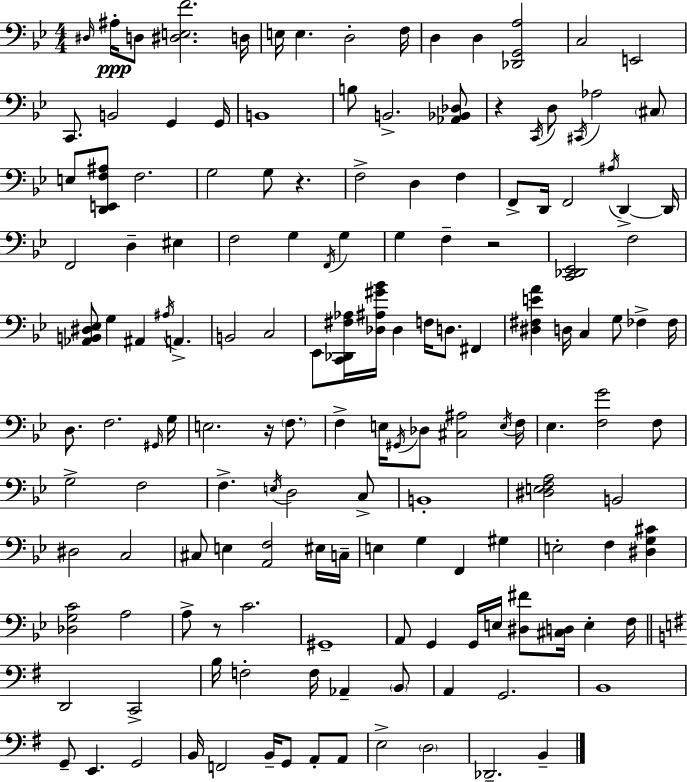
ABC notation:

X:1
T:
M:4/4
L:1/8
K:Gm clef=bass
{^D,/2} !ppp!.^A,/2 =D, [^D,=E,F]6 =D,/2 | =E,/2 =E,3 .D,4 F,/2 | D,2 D,2 [_D,,G,,A,]4 | C,4 =E,,4 |
C,,3/2 =B,,4 G,,2 G,,/2 | =B,,8 | =B, !accent!=B,,6 [_A,,_B,,_D,] | z2 {/C,,/2} D, {/^C,,/2} _A,4 ^C, |
=E, [D,,=E,,F,^A,] F,6 | G,4 G, z3 | !accent!F,4 D,2 F,2 | !accent!F,, D,,/2 F,,4 {/^A,/2} !accent!D,,2- D,,/2 |
F,,4 !tenuto!D,2 ^E,2 | F,4 G,2 {/F,,/2} G,2 | G,2 !tenuto!F,2 z4 | [C,,_D,,E,,]4 F,4 |
[_A,,=B,,^D,E,] G,2 ^A,,2 {/^A,/2} !accent!=A,,3 | =B,,4 C,4 | E,, [C,,_D,,^F,_A,]/2 [_D,^A,^GB]/2 _D,2 =F,/2 =D,3/2 ^F,,2 | [^D,^F,=EA]2 =D,/2 C,2 G, !accent!_F,2 _F,/2 |
D,3/2 F,6 {^G,,/2} =G,/2 | =E,6 z/2 F,3/2 | !accent!F,2 =E,/2 {/^G,,/2} _D, [^C,^A,]4 {/=E,/2} F,/2 | E,3 [F,G]4 F, |
!accent!G,4 F,4 | !accent!F,3 {/=E,/2} D,4 !accent!C, | .=B,,8 | [^D,=E,F,A,]4 =B,,4 |
^D,4 C,4 | ^C, =E,2 [A,,F,]4 ^E,/2 !tenuto!=C,/2 | =E,2 G,2 F,,2 ^G,2 | .=E,4 F,2 [^D,G,^C]2 |
[_D,G,C]4 A,4 | !accent!A, z C6 | !tenuto!^G,,8 | A,, G,,2 G,,/2 =E,/2 [^D,^F] [^C,=D,]/2 .=E,2 =F,/2 ||
K:Em clef=bass
D,,4 !accent!C,,4 | B,/2 .=F,4 =F,/2 !tenuto!_A,,2 B,, | A,,2 G,,6 | B,,8 |
!tenuto!G,, E,,3 G,,4 | B,,/2 =F,,4 !tenuto!B,,/2 G,, .A,, A,, | !accent!E,4 D,4 | !tenuto!_D,,6 !tenuto!B,,2 |]